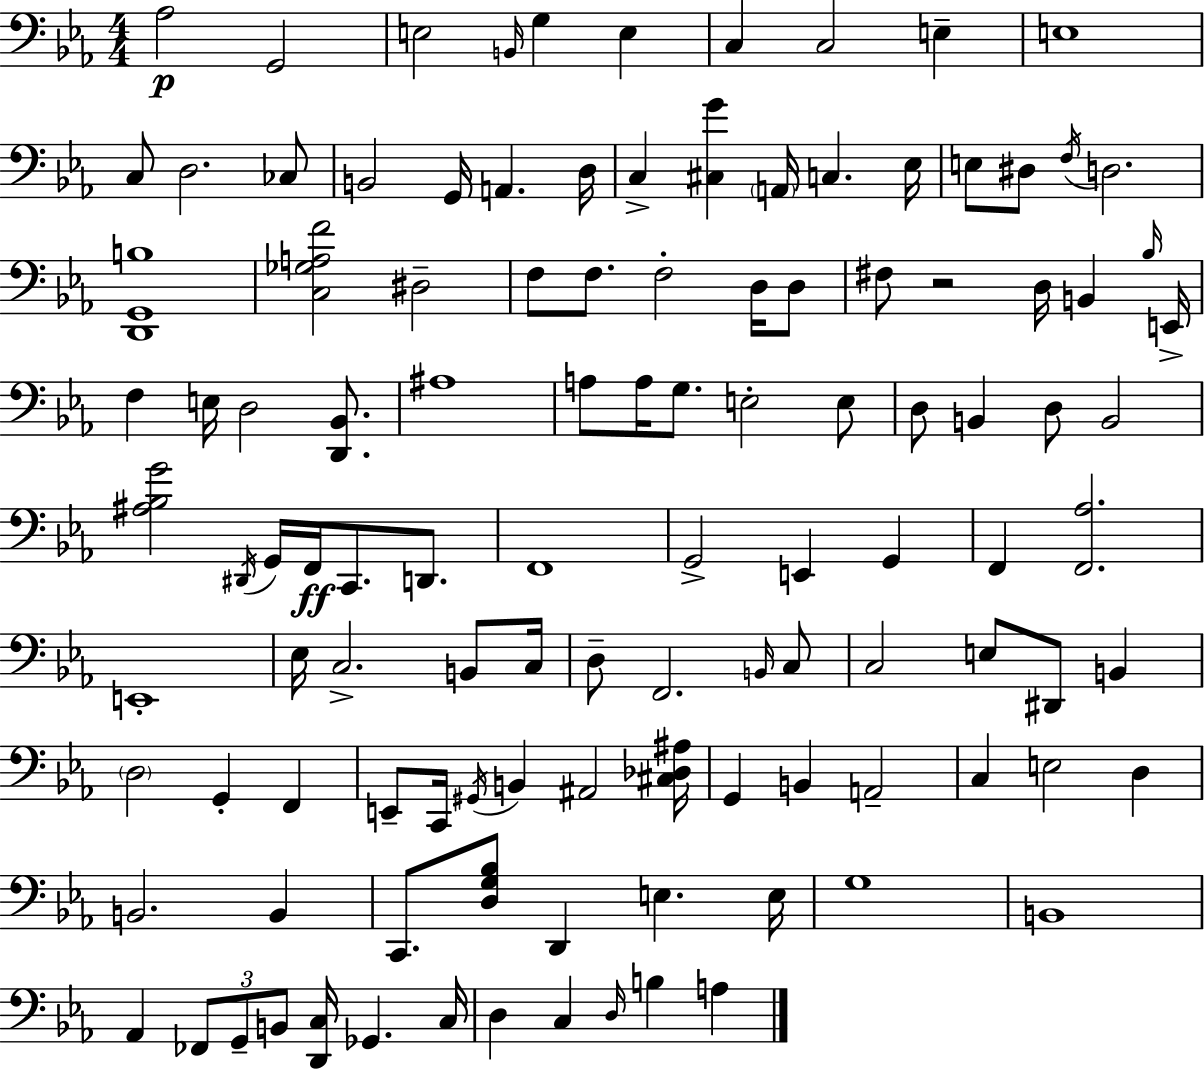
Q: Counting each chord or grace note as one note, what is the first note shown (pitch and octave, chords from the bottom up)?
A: Ab3